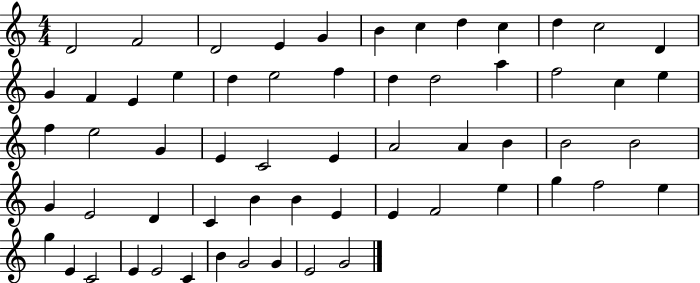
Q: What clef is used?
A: treble